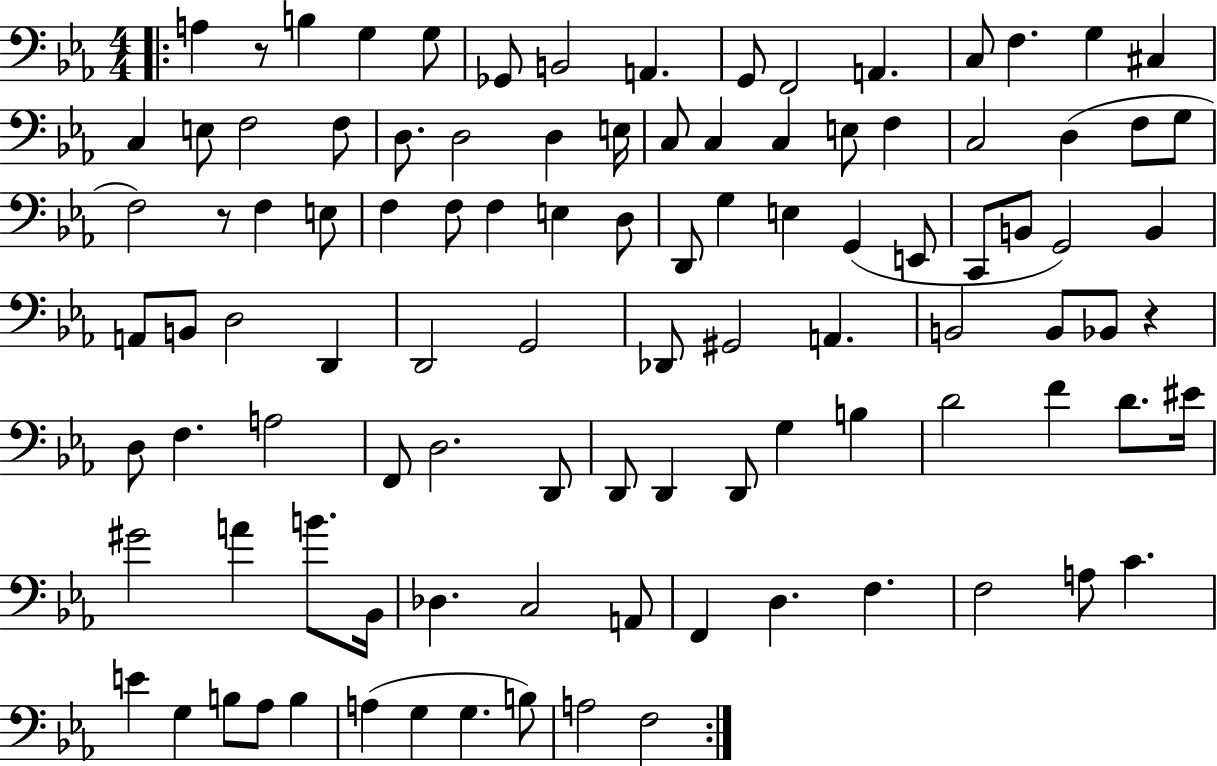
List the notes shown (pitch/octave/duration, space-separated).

A3/q R/e B3/q G3/q G3/e Gb2/e B2/h A2/q. G2/e F2/h A2/q. C3/e F3/q. G3/q C#3/q C3/q E3/e F3/h F3/e D3/e. D3/h D3/q E3/s C3/e C3/q C3/q E3/e F3/q C3/h D3/q F3/e G3/e F3/h R/e F3/q E3/e F3/q F3/e F3/q E3/q D3/e D2/e G3/q E3/q G2/q E2/e C2/e B2/e G2/h B2/q A2/e B2/e D3/h D2/q D2/h G2/h Db2/e G#2/h A2/q. B2/h B2/e Bb2/e R/q D3/e F3/q. A3/h F2/e D3/h. D2/e D2/e D2/q D2/e G3/q B3/q D4/h F4/q D4/e. E#4/s G#4/h A4/q B4/e. Bb2/s Db3/q. C3/h A2/e F2/q D3/q. F3/q. F3/h A3/e C4/q. E4/q G3/q B3/e Ab3/e B3/q A3/q G3/q G3/q. B3/e A3/h F3/h